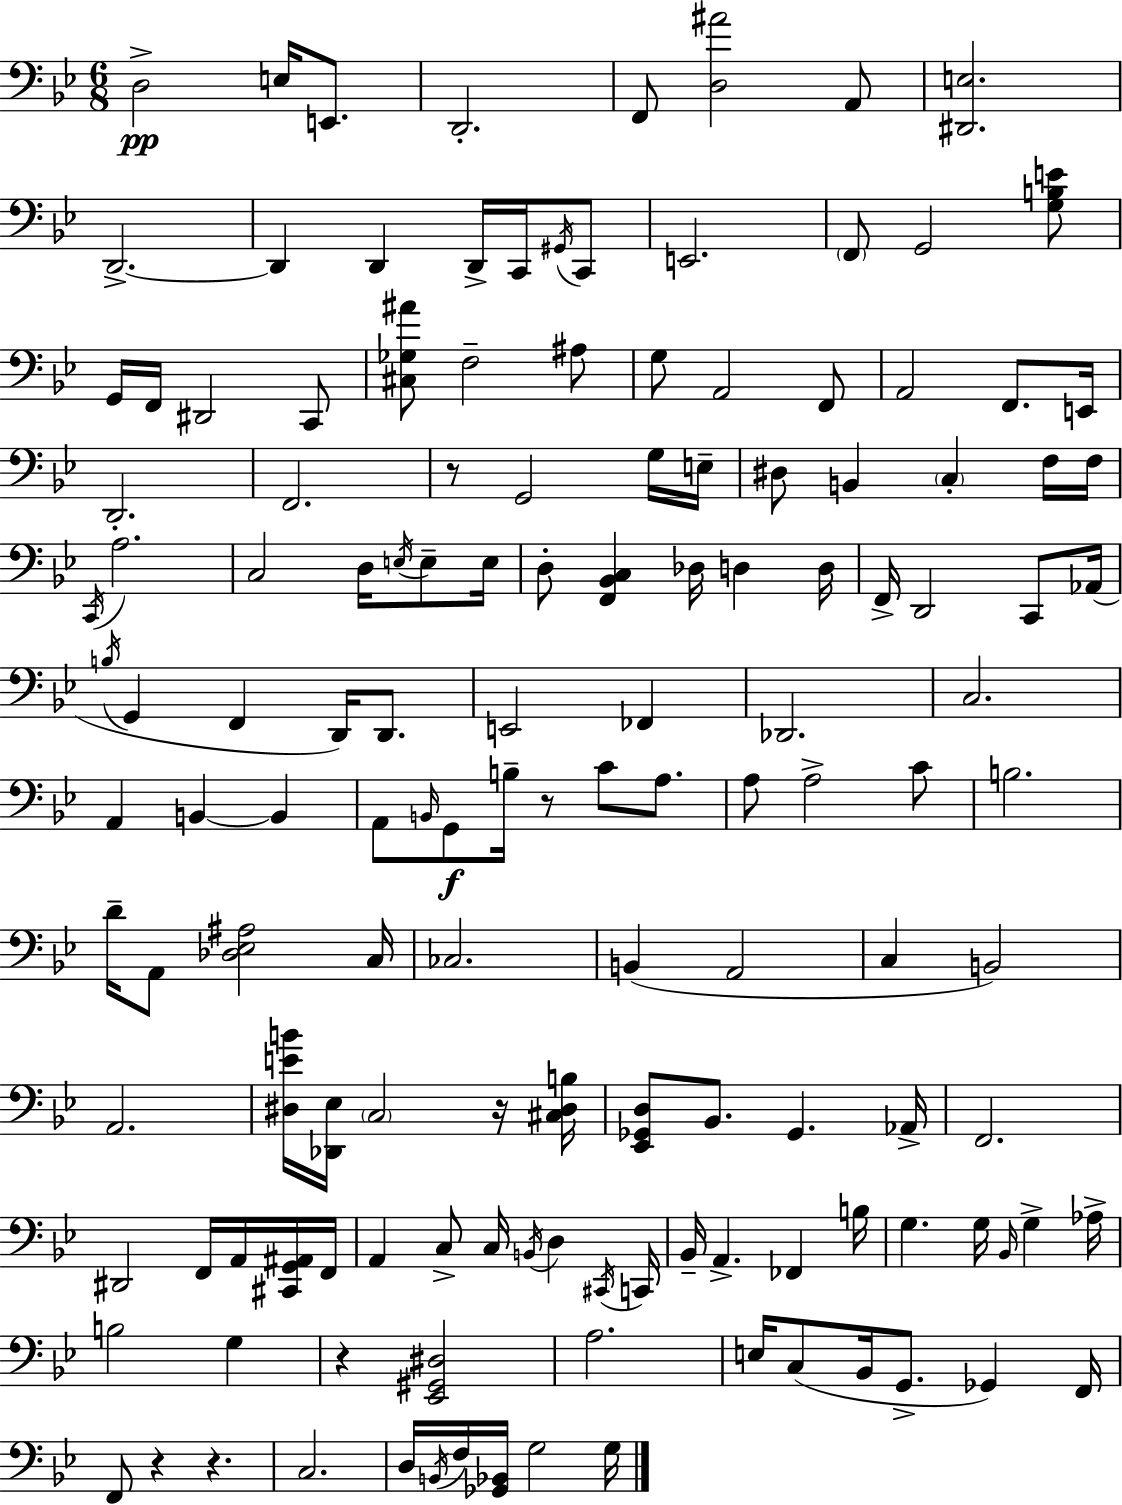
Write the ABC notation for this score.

X:1
T:
M:6/8
L:1/8
K:Bb clef=bass
!pp!!accent!D,4 =E,/2 =E,,3/2 | .D,,6 | F,, [D,^A]4 =A,, | [^D,,=E,]6 |
!accent!D,,6- | D,,2 D,,2 !accent!D,,/2 C,,/2 {/^G,,/2} C,, | =E,,6 | F,, G,,4 [G,=B,=E] |
G,,/2 F,,/2 ^D,,4 C,, | [^C,_G,^A] !tenuto!F,4 ^A, | G, A,,4 F,, | A,,4 F,,3/2 =E,,/2 |
.D,,6 | F,,6 | z G,,4 G,/2 !tenuto!=E,/2 | ^D, =B,,2 .C,2 F,/2 F,/2 |
{/C,,/2} A,6 | C,4 D,/2 {/=E,/2} !tenuto!=E, =E,/2 | .D, [F,,B,,C,]2 _D,/2 =D,2 =D,/2 | !accent!F,,/2 D,,4 C,, (_A,,/2 |
{/=B,/2} G,,2 F,,2 D,,/2) D,,3/2 | =E,,4 _F,,2 | _D,,6 | C,6 |
A,,2 =B,,2- =B,,2 | A,, {=B,,/2} !f!G,, !tenuto!=B,/2 z C A,3/2 | A, !accent!A,4 C | =B,6 |
!tenuto!D/2 A,, [_D,E,^A,]4 C,/2 | _C,6 | (=B,,2 A,,4 | C,2 =B,,4) |
A,,6 | [^D,=E=B]/2 [_D,,_E,]/2 C,4 z/2 [^C,^D,=B,]/2 | [E,,_G,,D,] B,,3/2 _G,,3 !accent!_A,,/2 | F,,6 |
^D,,4 F,,/2 A,,/2 [^C,,G,,^A,,]/2 F,,/2 | A,,2 !accent!C, C,/2 {/=B,,/2} D,2 {/^C,,/2} =C,,/2 | !tenuto!B,,/2 !accent!A,,3 _F,,2 =B,/2 | G,3 G,/2 {B,,/2} !accent!G,2 !accent!_A,/2 |
=B,4 G,2 | z2 [E,,^G,,^D,]4 | A,6 | =E,/2 (C, B,,/2 !accent!G,,3/2 _G,,2) F,,/2 |
F,, z2 z3 | C,6 | D,/2 {/=B,,/2} F,/2 [_G,,_B,,]/2 =G,4 =G,/2 |]